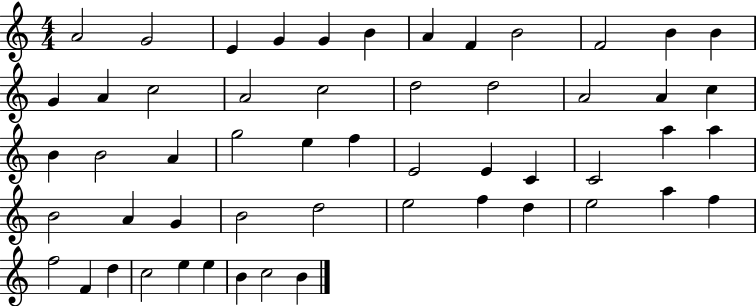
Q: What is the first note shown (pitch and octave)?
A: A4